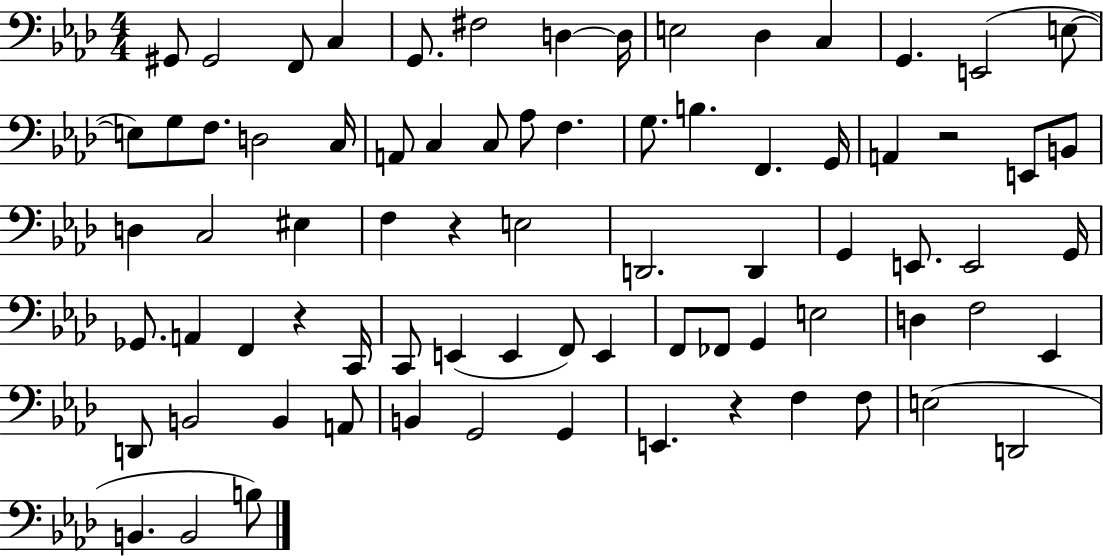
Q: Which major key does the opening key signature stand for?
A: Ab major